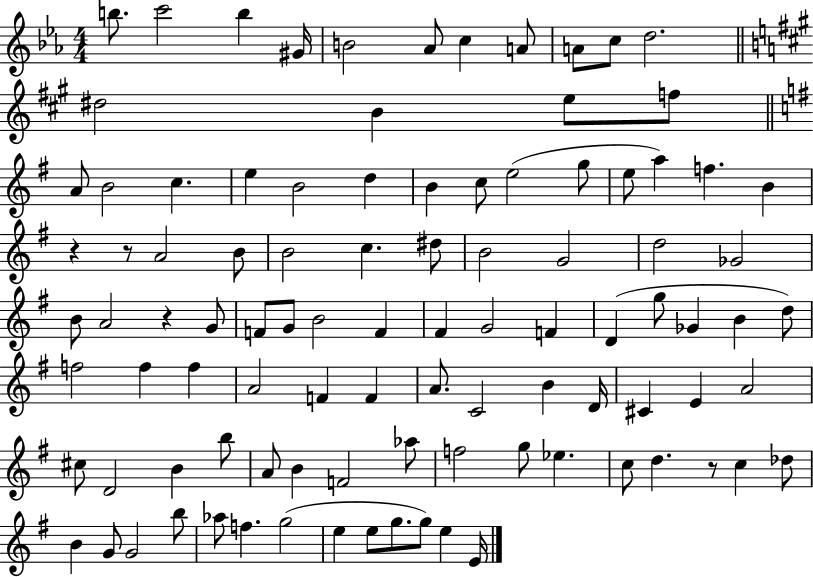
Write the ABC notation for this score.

X:1
T:
M:4/4
L:1/8
K:Eb
=b3/2 c'4 =b2 ^G/2 | =B4 A c2 =A | =A c d6 ||
K:A
^d4 B2 e =f ||
K:G
A B4 c3 | e2 B4 d2 | B2 c (e4 g | e a2) =f3 B2 |
z2 z A4 B | B4 c3 ^d | B4 G4 | d4 _G4 |
B A4 z2 G | =F G B4 =F2 | F2 G4 =F2 | (D2 g _G2 B2 d) |
=f4 =f2 =f2 | A4 =F2 =F2 | A3/2 C4 B2 D/2 | ^C2 E2 A4 |
^c D4 B2 b | A B2 =F4 _a | =f4 g _e3 | c d3 z c2 _d |
B2 G G4 b | _a =f3 (g4 | e2 e g3/2 g) e2 E/2 |]